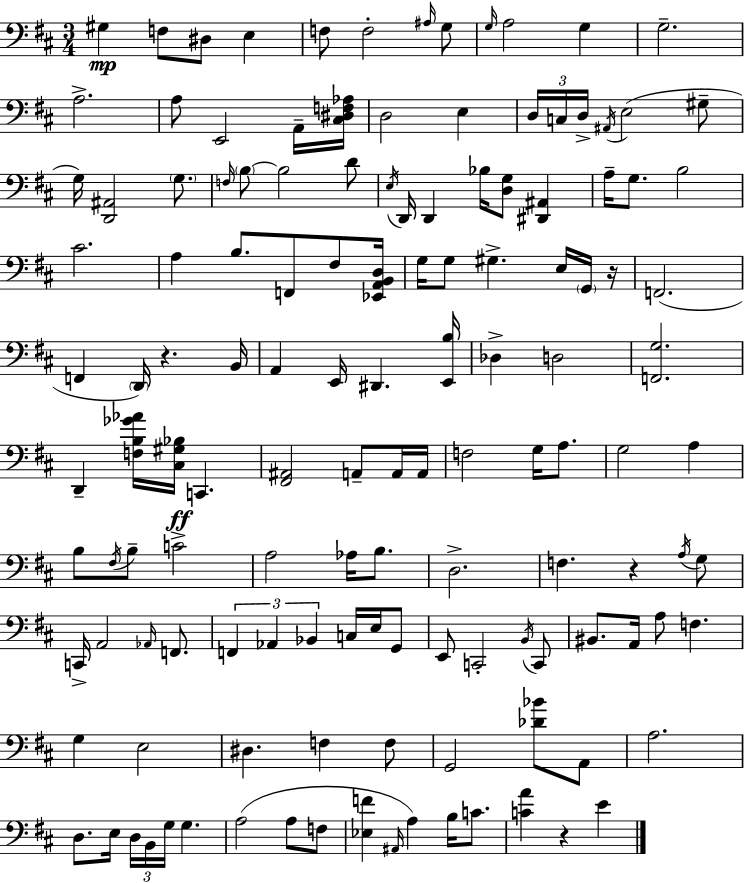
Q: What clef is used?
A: bass